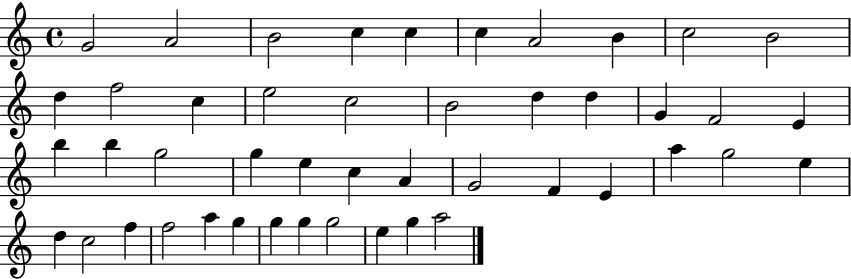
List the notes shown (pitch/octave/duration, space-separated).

G4/h A4/h B4/h C5/q C5/q C5/q A4/h B4/q C5/h B4/h D5/q F5/h C5/q E5/h C5/h B4/h D5/q D5/q G4/q F4/h E4/q B5/q B5/q G5/h G5/q E5/q C5/q A4/q G4/h F4/q E4/q A5/q G5/h E5/q D5/q C5/h F5/q F5/h A5/q G5/q G5/q G5/q G5/h E5/q G5/q A5/h